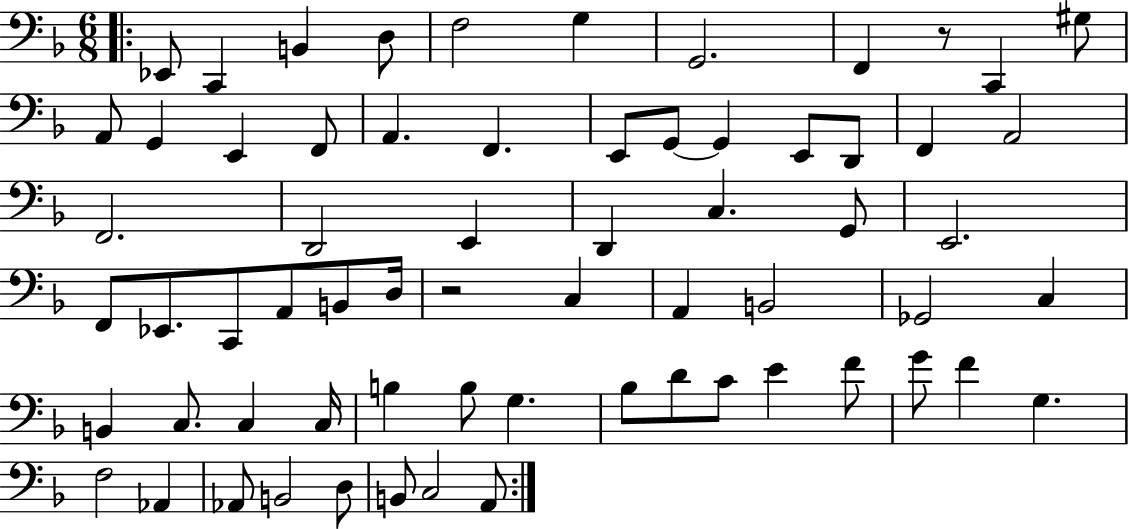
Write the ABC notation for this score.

X:1
T:
M:6/8
L:1/8
K:F clef=bass
|: _E,, C,,2 =B,,2 D, | F,4 G,2 | G,,6 | F,,2 z C,,2 ^G, |
A,, G,,2 E,,2 F,, | A,,3 F,,3 | E,, G,,- G,,2 E,, D,, | F,,2 A,,4 |
F,,6 | D,,4 E,,2 | D,,2 C,3 G,, | E,,6 |
F,, _E,,3/2 C,, A,, =B,, D,/2 | z4 C,2 | A,,2 =B,,4 | _G,,4 C,2 |
=B,,2 C,3/2 C,2 C,/2 | =B,2 =B, G,3 | B, D C E2 F | G F2 G,3 |
F,4 _A,,2 | _A,, =B,,4 D, | =B,, C,4 A,, :|